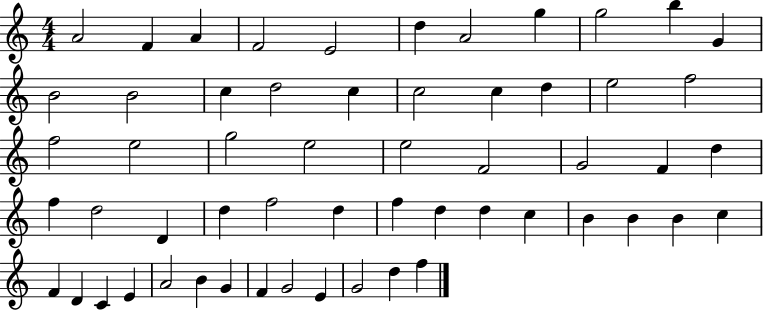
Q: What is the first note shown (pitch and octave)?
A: A4